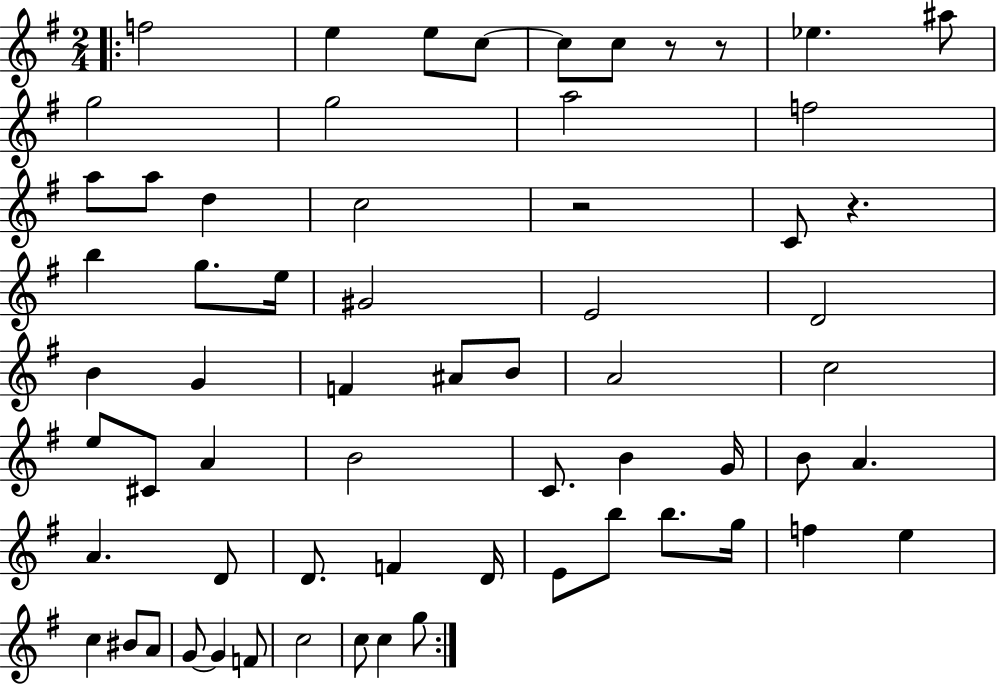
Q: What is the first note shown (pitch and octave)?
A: F5